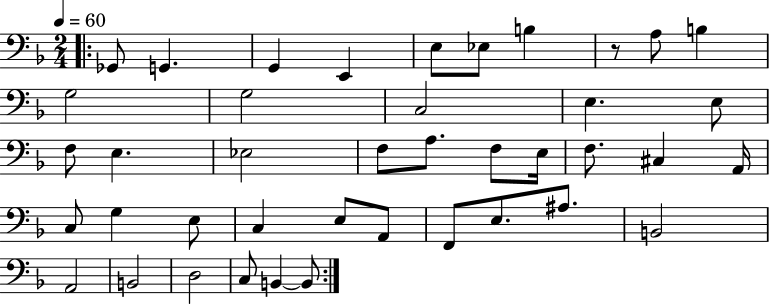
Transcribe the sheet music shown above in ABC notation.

X:1
T:
M:2/4
L:1/8
Q:1/4=60
K:F clef=bass
|: _G,, =G,,3 | G,,2 E,,2 | E, _E, =B,2 | z A, =B,2 |
G,4 | G,4 | C,4 | E,3 E, |
F, E,3 | _E,4 | F, A,3/2 F, E,/2 | F,3/2 ^C,2 A,,/2 |
C, G,2 E, | C,2 E, A,, | F,, E,3/2 ^A,3/2 | =B,,4 |
A,,4 | =B,,4 | D,4 | C, =B,,2- =B,, :|